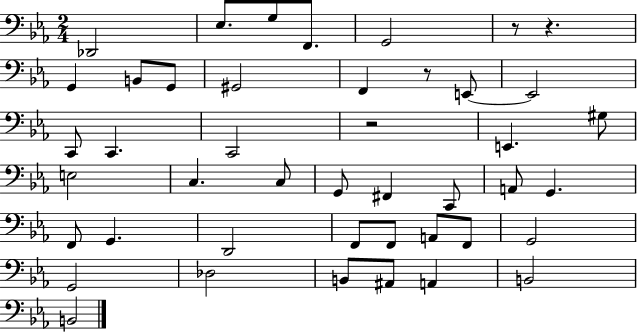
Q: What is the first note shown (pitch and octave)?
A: Db2